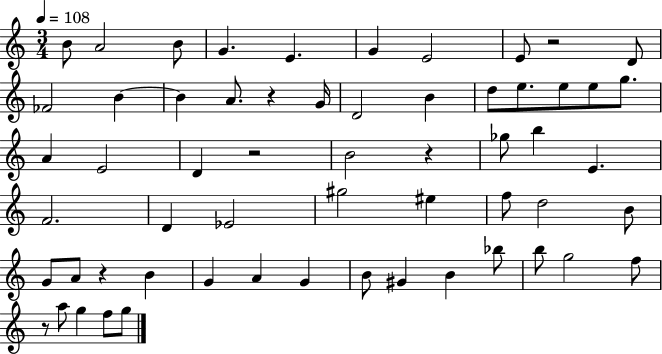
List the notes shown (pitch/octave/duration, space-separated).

B4/e A4/h B4/e G4/q. E4/q. G4/q E4/h E4/e R/h D4/e Fb4/h B4/q B4/q A4/e. R/q G4/s D4/h B4/q D5/e E5/e. E5/e E5/e G5/e. A4/q E4/h D4/q R/h B4/h R/q Gb5/e B5/q E4/q. F4/h. D4/q Eb4/h G#5/h E#5/q F5/e D5/h B4/e G4/e A4/e R/q B4/q G4/q A4/q G4/q B4/e G#4/q B4/q Bb5/e B5/e G5/h F5/e R/e A5/e G5/q F5/e G5/e